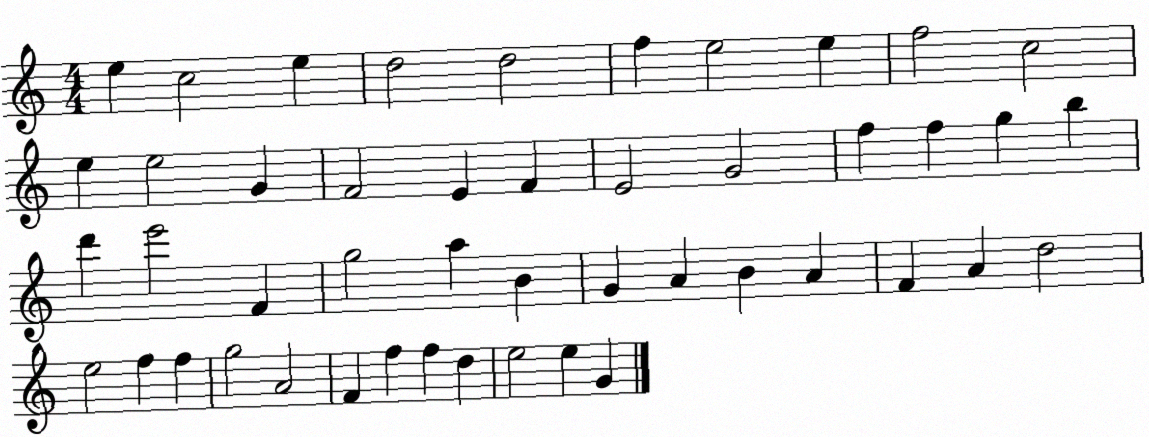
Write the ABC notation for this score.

X:1
T:
M:4/4
L:1/8
K:C
e2 c4 e2 | d4 d4 | f2 e4 e2 | f4 c4 |
e2 e4 G2 | F4 E2 F2 | E4 G4 | f2 f2 g2 b2 |
d'2 e'4 F2 | g4 a2 B2 | G2 A2 B2 A2 | F2 A2 d4 |
e4 f2 f2 | g4 A4 | F2 f2 f2 d2 | e4 e2 G2 |]